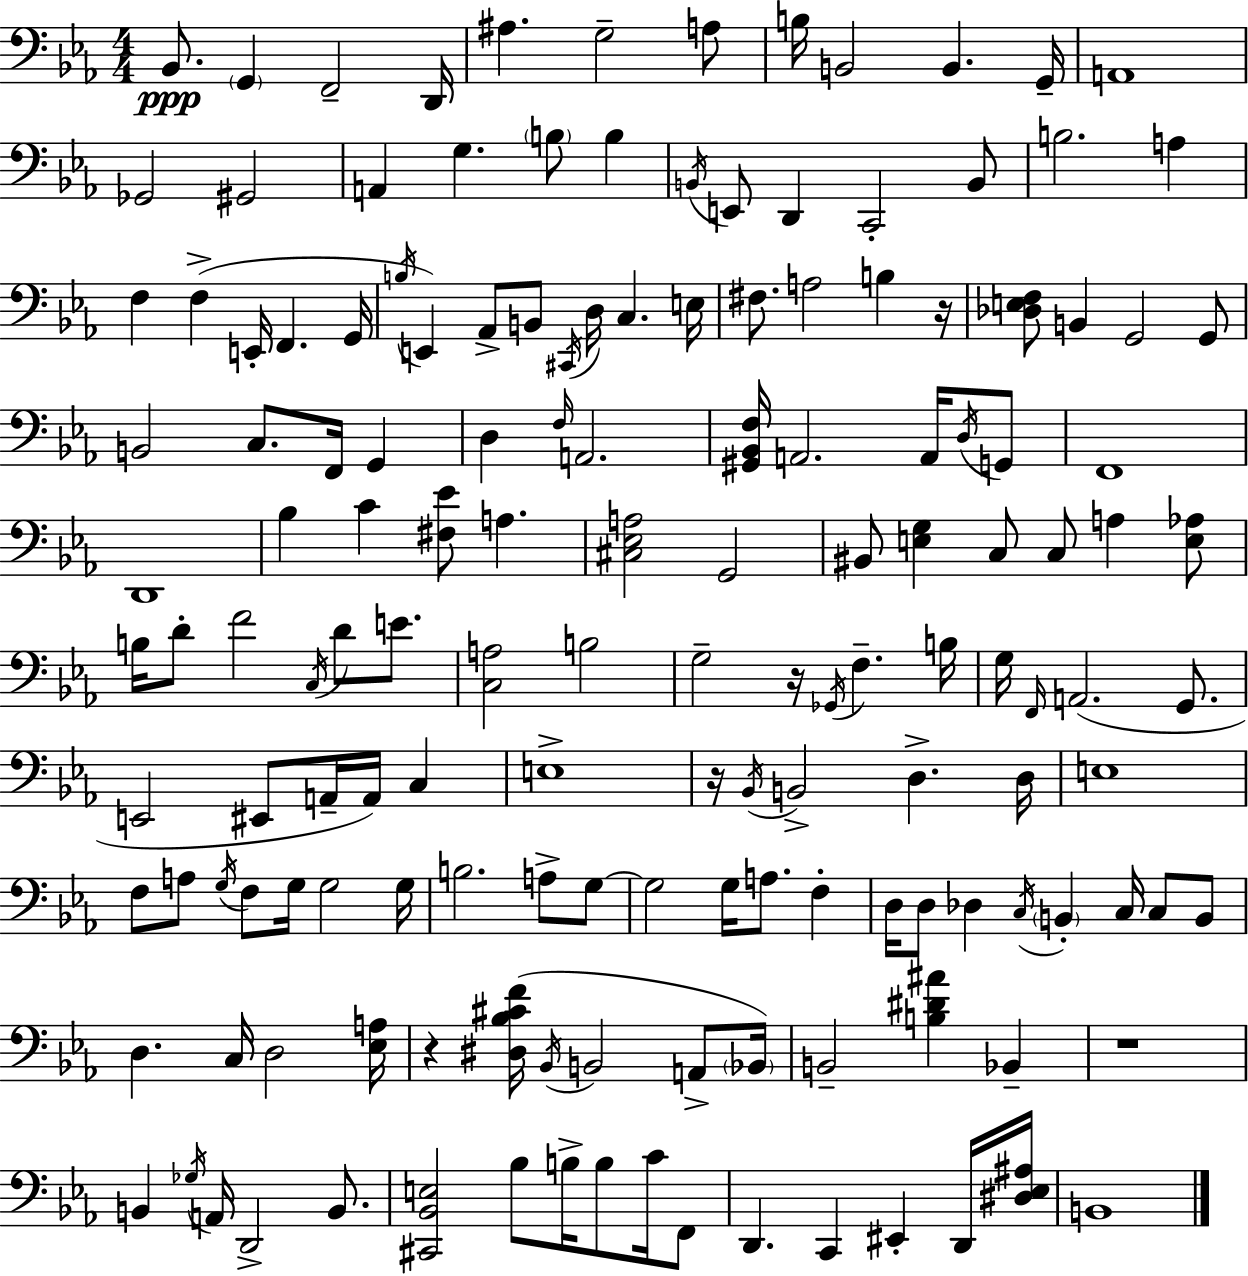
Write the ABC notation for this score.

X:1
T:
M:4/4
L:1/8
K:Eb clef=bass
!ppp!B,,3/2 G,,2 !tenuto!F,,4 D,,/2 | ^A,3 !tenuto!G,4 =A, | =B,/2 =B,,4 =B,,3 !tenuto!G,,/2 | =A,,8 |
_G,,4 ^G,,4 | =A,,2 G,3 =B, =B,2 | {/=B,,/2} =E,, D,,2 .C,,4 =B,, | =B,6 =A,2 |
F,2 (!accent!F,2 .=E,,/2 F,,3 G,,/2 | {/=B,/2} =E,,2) !accent!A,, =B,, {/^C,,/2} D,/2 =C,3 =E,/2 | ^F,3/2 =A,4 =B,2 z/2 | [_D,=E,F,] =B,,2 G,,4 G,, |
=B,,4 C,3/2 F,,/2 G,,2 | D,2 {F,/2} =A,,6 | [^G,,B,,F,]/2 =A,,6 =A,,/2 {/D,/2} =G,, | F,,8 |
D,,8 | B,2 C2 [^F,E] =A,3 | [^C,E,=A,]4 G,,4 | ^B,, [=E,G,]2 C, C, =A,2 [=E,_A,] |
=B,/2 .D F4 {/C,/2} D =E3/2 | [C,=A,]4 =B,4 | !tenuto!G,4 z/2 {/_G,,/2} !tenuto!F,3 =B,/2 | G,/2 {F,,/2} (=A,,6 G,,3/2 |
=E,,4 ^E,, !tenuto!=A,,/2 =A,,/2) C,2 | !accent!=E,8 | z/2 {/B,,/2} !accent!=B,,4 !accent!D,3 D,/2 | =E,8 |
F, =A, {/G,/2} F, G,/2 G,4 G,/2 | =B,6 !accent!=A, G,- | G,4 G,/2 =A,3/2 .F,2 | D,/2 D, _D,2 {/C,/2} .=B,,2 C,/2 C, =B,, |
D,3 C,/2 D,4 [E,=A,]/2 | z2 ([^D,B,^CF]/2 {/B,,/2} =B,,4 !accent!=A,, _B,,/2) | !tenuto!=B,,4 [=B,^D^A]2 !tenuto!_B,,2 | z8 |
=B,,2 {/_G,/2} =A,,/2 !accent!D,,4 =B,,3/2 | [^C,,B,,=E,]4 B, !accent!=B,/2 =B, =C/2 F,, | D,,3 C,,2 .^E,,2 D,,/2 [^D,_E,^A,]/2 | =B,,8 |]